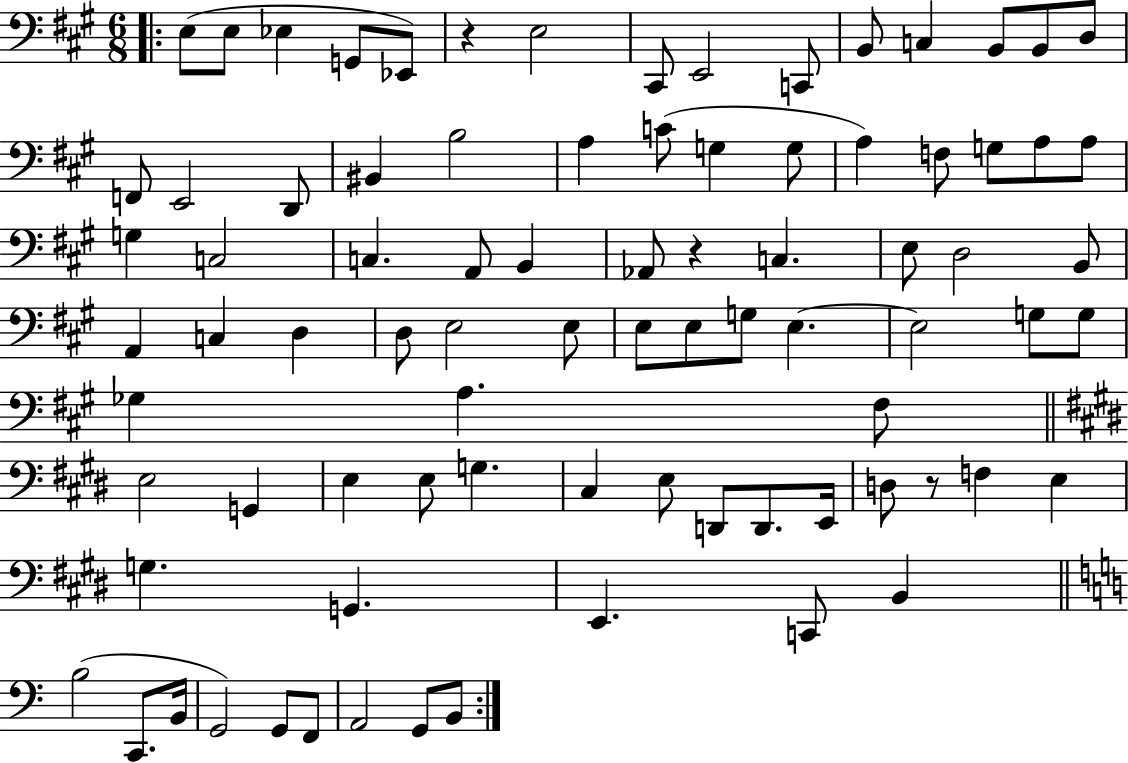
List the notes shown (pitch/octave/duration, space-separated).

E3/e E3/e Eb3/q G2/e Eb2/e R/q E3/h C#2/e E2/h C2/e B2/e C3/q B2/e B2/e D3/e F2/e E2/h D2/e B#2/q B3/h A3/q C4/e G3/q G3/e A3/q F3/e G3/e A3/e A3/e G3/q C3/h C3/q. A2/e B2/q Ab2/e R/q C3/q. E3/e D3/h B2/e A2/q C3/q D3/q D3/e E3/h E3/e E3/e E3/e G3/e E3/q. E3/h G3/e G3/e Gb3/q A3/q. F#3/e E3/h G2/q E3/q E3/e G3/q. C#3/q E3/e D2/e D2/e. E2/s D3/e R/e F3/q E3/q G3/q. G2/q. E2/q. C2/e B2/q B3/h C2/e. B2/s G2/h G2/e F2/e A2/h G2/e B2/e